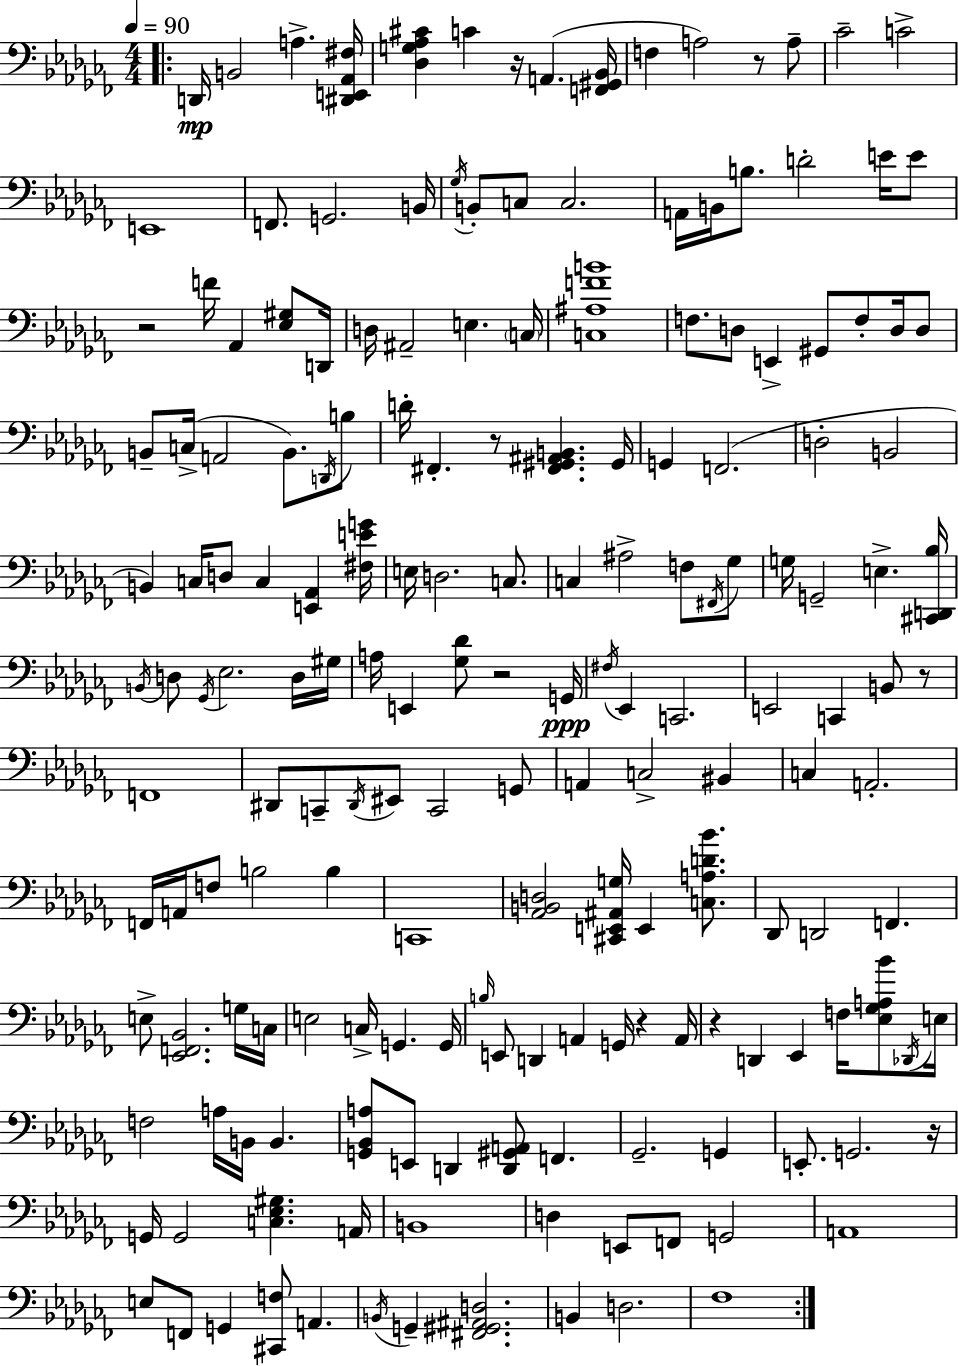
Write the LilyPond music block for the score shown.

{
  \clef bass
  \numericTimeSignature
  \time 4/4
  \key aes \minor
  \tempo 4 = 90
  \repeat volta 2 { \bar ".|:" d,16\mp b,2 a4.-> <dis, e, aes, fis>16 | <des g aes cis'>4 c'4 r16 a,4.( <f, gis, bes,>16 | f4 a2) r8 a8-- | ces'2-- c'2-> | \break e,1 | f,8. g,2. b,16 | \acciaccatura { ges16 } b,8-. c8 c2. | a,16 b,16 b8. d'2-. e'16 e'8 | \break r2 f'16 aes,4 <ees gis>8 d,16 | d16 ais,2-- e4. \parenthesize c16 | <c ais f' b'>1 | f8. d8 e,4-> gis,8 f8-. d16 d8 | \break b,8-- c16->( a,2 b,8.) \acciaccatura { d,16 } b8 | d'16-. fis,4.-. r8 <fis, gis, ais, b,>4. gis,16 | g,4 f,2.( | d2-. b,2 | \break b,4) c16 d8 c4 <e, aes,>4 <fis e' g'>16 | e16 d2. c8. | c4 ais2-> f8 \acciaccatura { fis,16 } ges8 | g16 g,2-- e4.-> <cis, d, bes>16 | \break \acciaccatura { b,16 } d8 \acciaccatura { ges,16 } ees2. d16 gis16 | a16 e,4 <ges des'>8 r2 g,16\ppp | \acciaccatura { fis16 } ees,4 c,2. | e,2 c,4 b,8 r8 | \break f,1 | dis,8 c,8-- \acciaccatura { dis,16 } eis,8 c,2 g,8 | a,4 c2-> bis,4 | c4 a,2.-. | \break f,16 a,16 f8 b2 b4 | c,1 | <aes, b, d>2 <cis, e, ais, g>16 e,4 <c a d' bes'>8. | des,8 d,2 f,4. | \break e8-> <ees, f, bes,>2. g16 c16 | e2 c16-> g,4. g,16 | \grace { b16 } e,8 d,4 a,4 g,16 r4 a,16 | r4 d,4 ees,4 f16 <ees ges a bes'>8 \acciaccatura { des,16 } e16 | \break f2 a16 b,16 b,4. | <g, bes, a>8 e,8 d,4 <d, gis, a,>8 f,4. | ges,2.-- g,4 | e,8.-. g,2. r16 | \break g,16 g,2 <c ees gis>4. a,16 | b,1 | d4 e,8 f,8 g,2 | a,1 | \break e8 f,8 g,4 <cis, f>8 a,4. | \acciaccatura { b,16 } g,4-- <fis, gis, ais, d>2. | b,4 d2. | fes1 | \break }
}